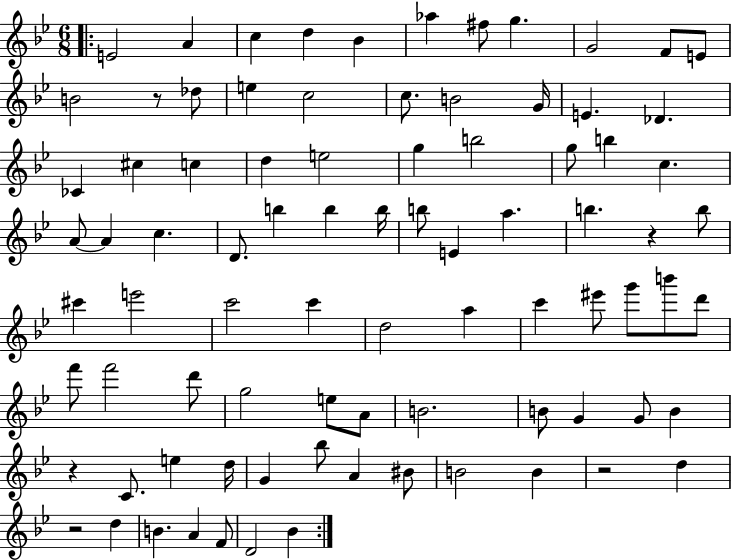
{
  \clef treble
  \numericTimeSignature
  \time 6/8
  \key bes \major
  \repeat volta 2 { \bar ".|:" e'2 a'4 | c''4 d''4 bes'4 | aes''4 fis''8 g''4. | g'2 f'8 e'8 | \break b'2 r8 des''8 | e''4 c''2 | c''8. b'2 g'16 | e'4. des'4. | \break ces'4 cis''4 c''4 | d''4 e''2 | g''4 b''2 | g''8 b''4 c''4. | \break a'8~ a'4 c''4. | d'8. b''4 b''4 b''16 | b''8 e'4 a''4. | b''4. r4 b''8 | \break cis'''4 e'''2 | c'''2 c'''4 | d''2 a''4 | c'''4 eis'''8 g'''8 b'''8 d'''8 | \break f'''8 f'''2 d'''8 | g''2 e''8 a'8 | b'2. | b'8 g'4 g'8 b'4 | \break r4 c'8. e''4 d''16 | g'4 bes''8 a'4 bis'8 | b'2 b'4 | r2 d''4 | \break r2 d''4 | b'4. a'4 f'8 | d'2 bes'4 | }
}